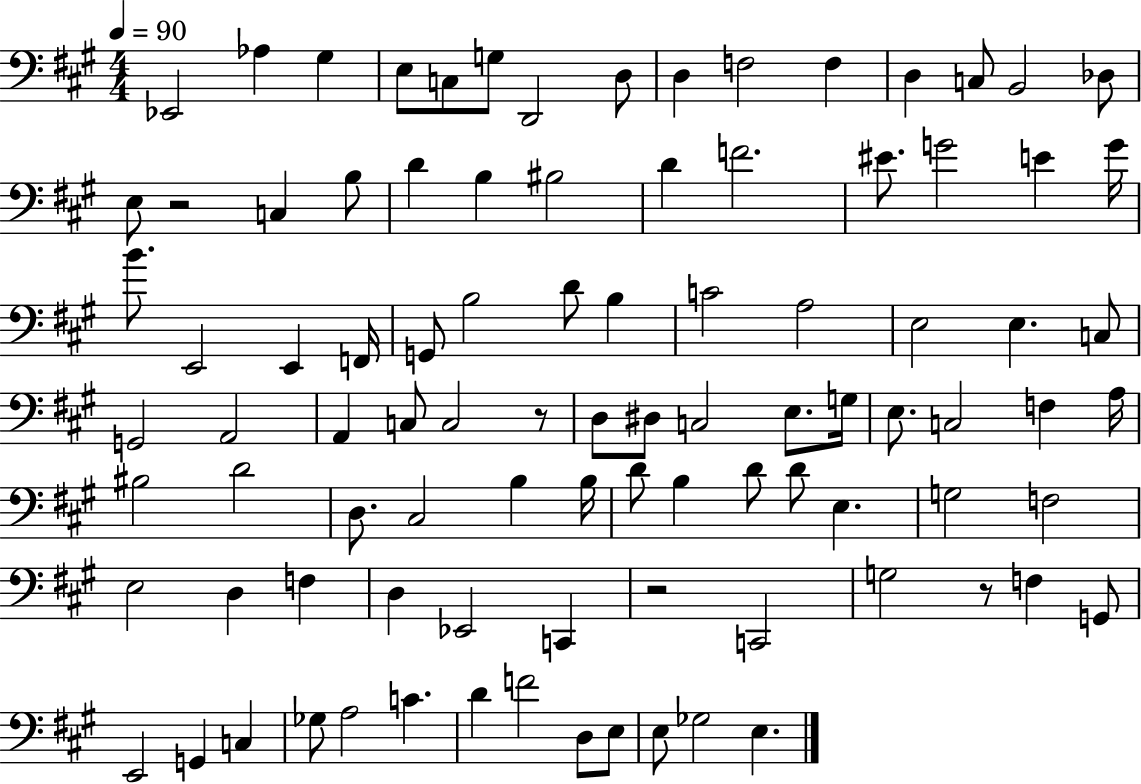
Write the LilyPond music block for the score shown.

{
  \clef bass
  \numericTimeSignature
  \time 4/4
  \key a \major
  \tempo 4 = 90
  ees,2 aes4 gis4 | e8 c8 g8 d,2 d8 | d4 f2 f4 | d4 c8 b,2 des8 | \break e8 r2 c4 b8 | d'4 b4 bis2 | d'4 f'2. | eis'8. g'2 e'4 g'16 | \break b'8. e,2 e,4 f,16 | g,8 b2 d'8 b4 | c'2 a2 | e2 e4. c8 | \break g,2 a,2 | a,4 c8 c2 r8 | d8 dis8 c2 e8. g16 | e8. c2 f4 a16 | \break bis2 d'2 | d8. cis2 b4 b16 | d'8 b4 d'8 d'8 e4. | g2 f2 | \break e2 d4 f4 | d4 ees,2 c,4 | r2 c,2 | g2 r8 f4 g,8 | \break e,2 g,4 c4 | ges8 a2 c'4. | d'4 f'2 d8 e8 | e8 ges2 e4. | \break \bar "|."
}